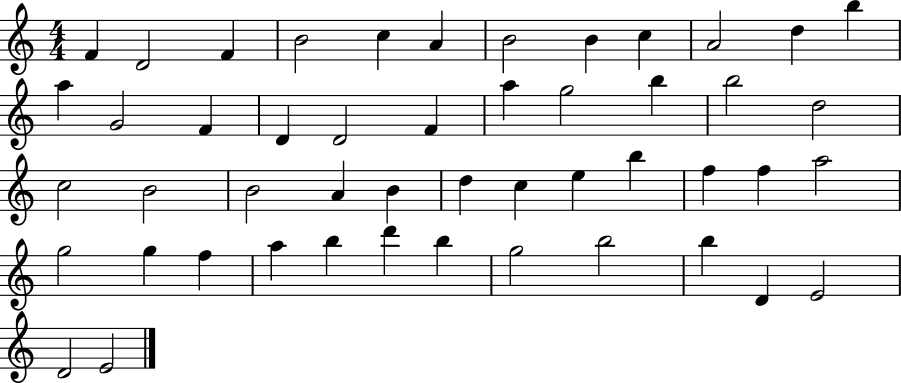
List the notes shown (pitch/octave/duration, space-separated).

F4/q D4/h F4/q B4/h C5/q A4/q B4/h B4/q C5/q A4/h D5/q B5/q A5/q G4/h F4/q D4/q D4/h F4/q A5/q G5/h B5/q B5/h D5/h C5/h B4/h B4/h A4/q B4/q D5/q C5/q E5/q B5/q F5/q F5/q A5/h G5/h G5/q F5/q A5/q B5/q D6/q B5/q G5/h B5/h B5/q D4/q E4/h D4/h E4/h